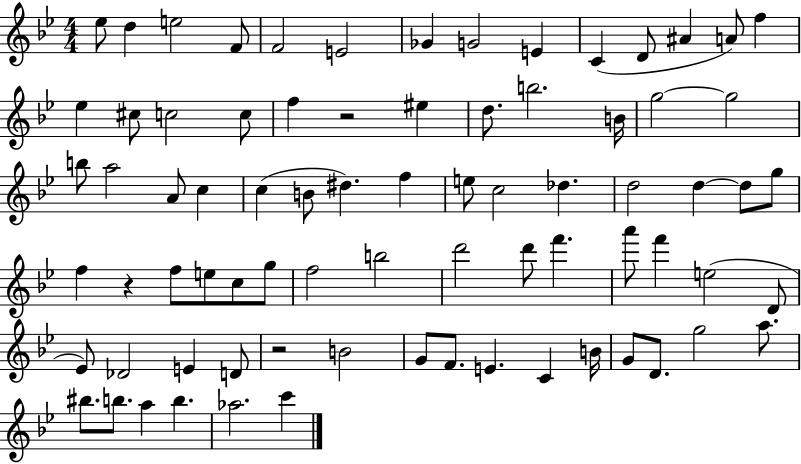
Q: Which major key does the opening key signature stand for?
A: Bb major